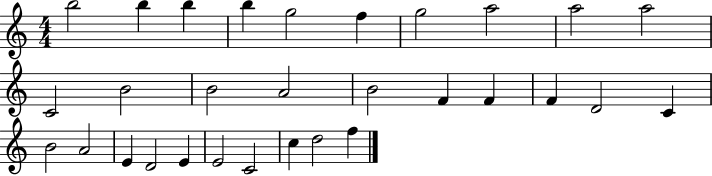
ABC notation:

X:1
T:
M:4/4
L:1/8
K:C
b4 b2 b2 | b2 g4 f2 | g4 a4 | a4 a4 |
C4 B4 | B4 A4 | B4 F2 F2 | F2 D4 C2 |
B4 A4 | E2 D4 E2 | E4 C4 | c2 d4 f2 |]